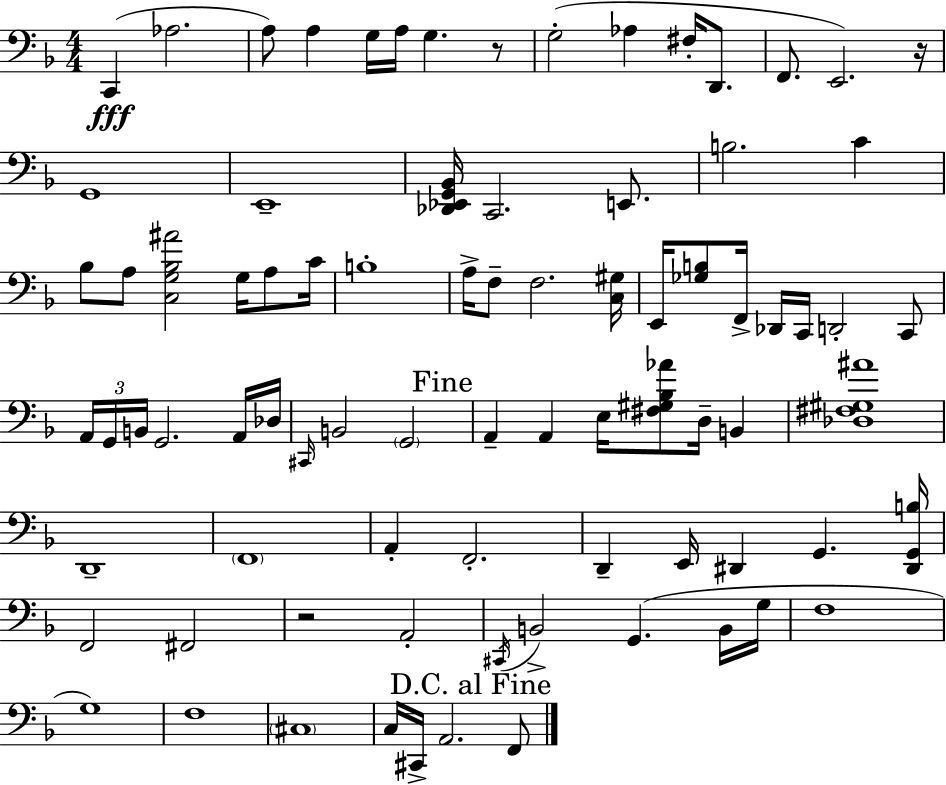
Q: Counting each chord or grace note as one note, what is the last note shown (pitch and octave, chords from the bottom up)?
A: F2